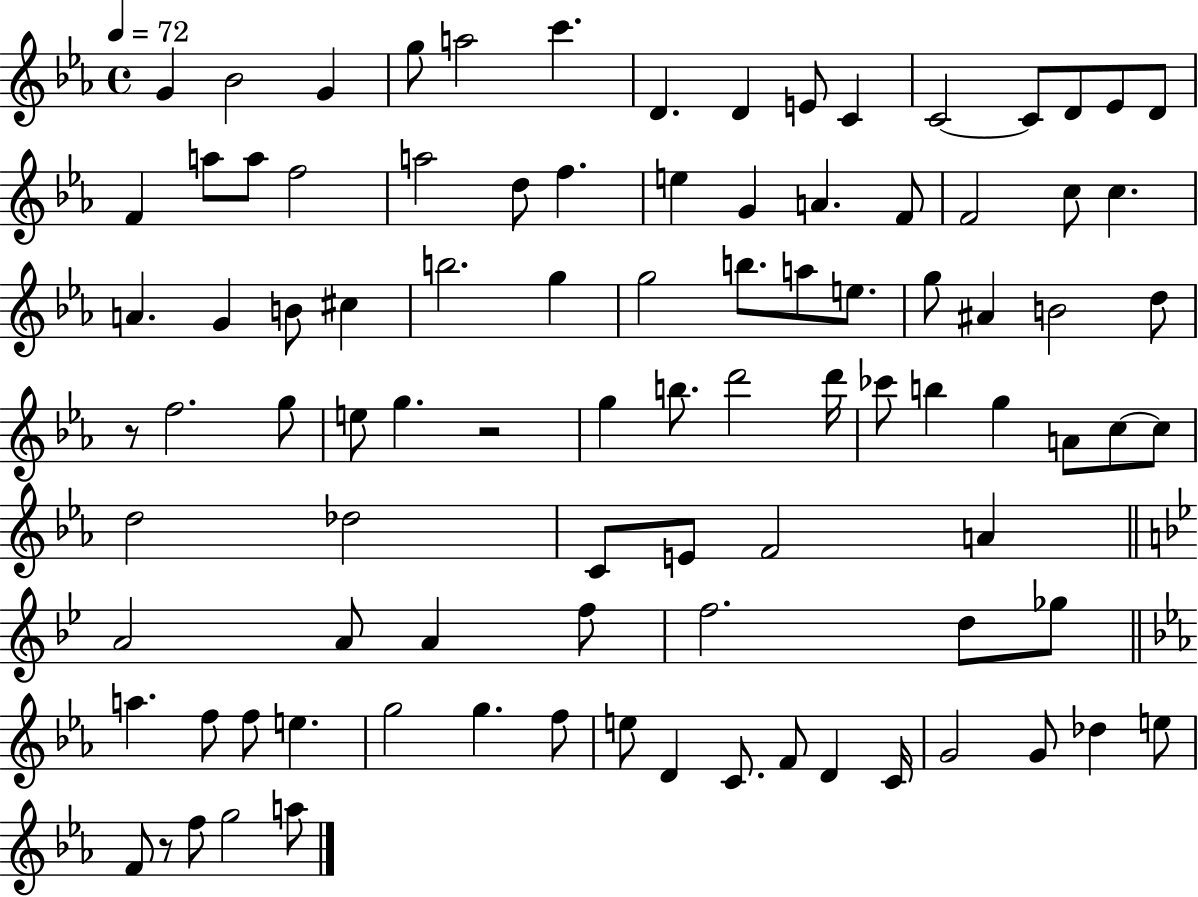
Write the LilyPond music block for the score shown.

{
  \clef treble
  \time 4/4
  \defaultTimeSignature
  \key ees \major
  \tempo 4 = 72
  g'4 bes'2 g'4 | g''8 a''2 c'''4. | d'4. d'4 e'8 c'4 | c'2~ c'8 d'8 ees'8 d'8 | \break f'4 a''8 a''8 f''2 | a''2 d''8 f''4. | e''4 g'4 a'4. f'8 | f'2 c''8 c''4. | \break a'4. g'4 b'8 cis''4 | b''2. g''4 | g''2 b''8. a''8 e''8. | g''8 ais'4 b'2 d''8 | \break r8 f''2. g''8 | e''8 g''4. r2 | g''4 b''8. d'''2 d'''16 | ces'''8 b''4 g''4 a'8 c''8~ c''8 | \break d''2 des''2 | c'8 e'8 f'2 a'4 | \bar "||" \break \key bes \major a'2 a'8 a'4 f''8 | f''2. d''8 ges''8 | \bar "||" \break \key ees \major a''4. f''8 f''8 e''4. | g''2 g''4. f''8 | e''8 d'4 c'8. f'8 d'4 c'16 | g'2 g'8 des''4 e''8 | \break f'8 r8 f''8 g''2 a''8 | \bar "|."
}